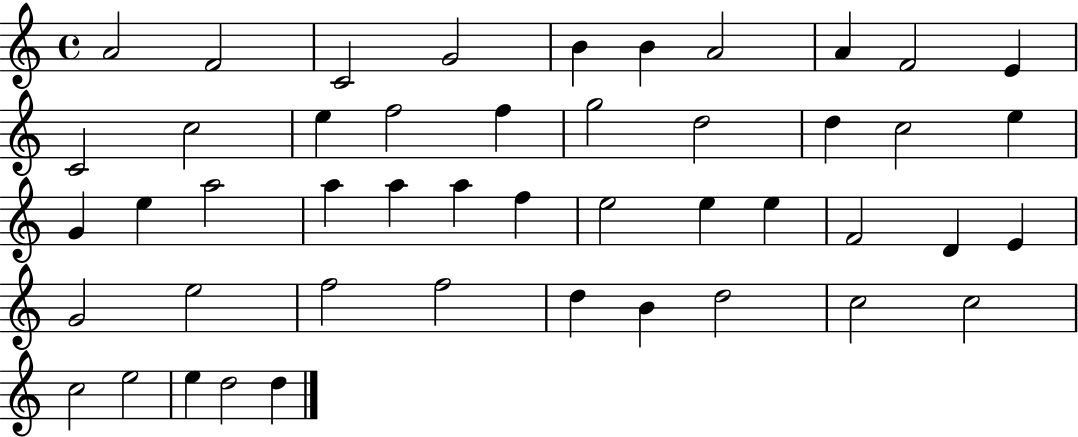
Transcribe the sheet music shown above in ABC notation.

X:1
T:
M:C
L:1/8
K:C
A4 F4 | C4 G4 | B2 B2 A4 | A2 F4 E2 |
C4 c4 | e2 f4 f2 | g4 d4 | d2 c4 e2 |
G2 e2 a4 | a2 a2 a2 f2 | e4 e2 e2 | F4 D2 E2 |
G4 e4 | f4 f4 | d2 B2 d4 | c4 c4 |
c4 e4 | e2 d4 d2 |]